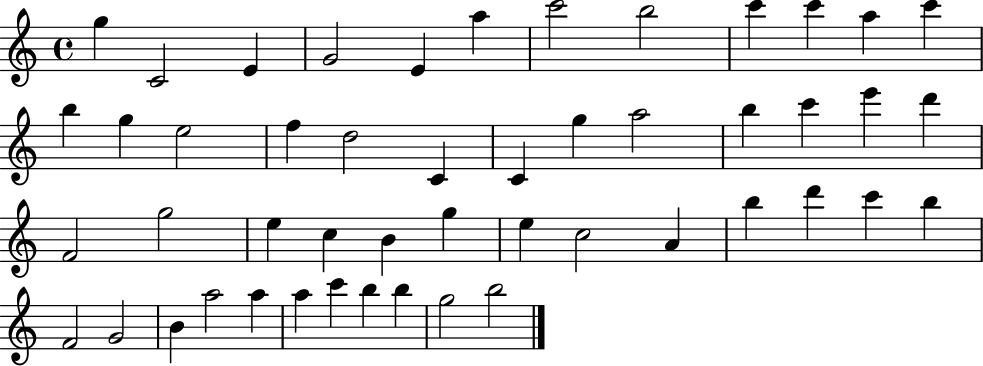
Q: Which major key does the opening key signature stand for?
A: C major